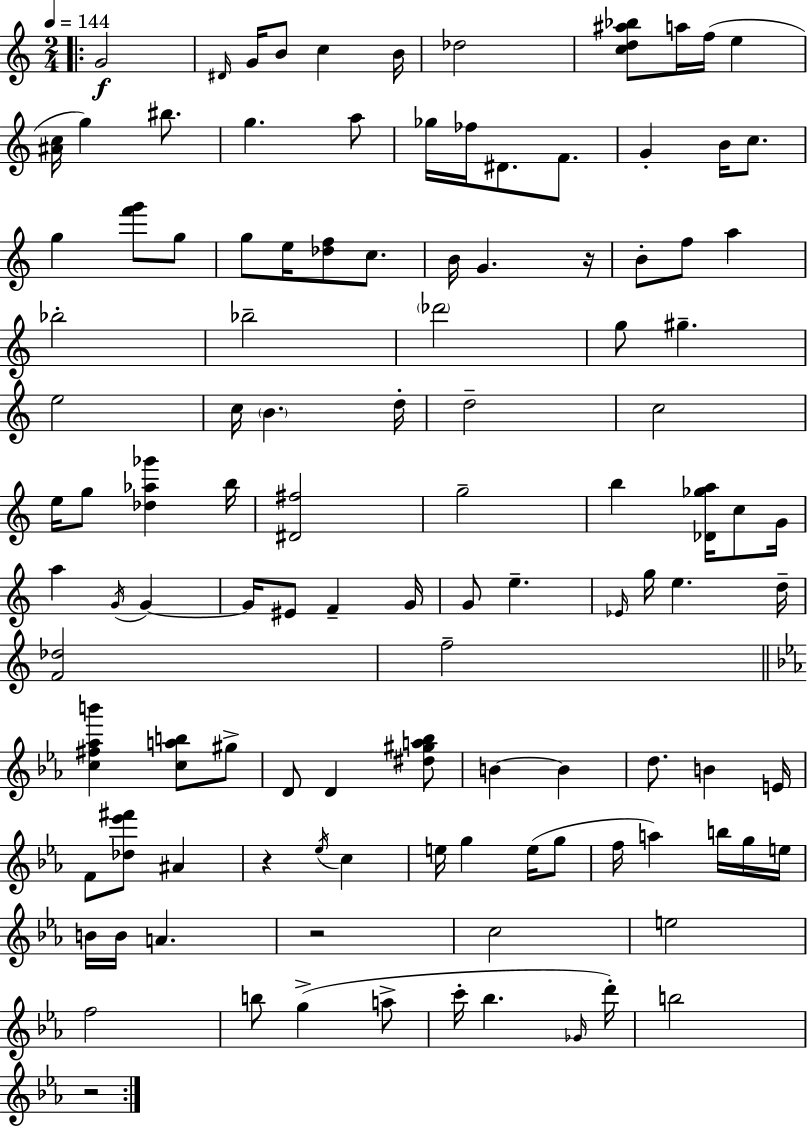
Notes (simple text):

G4/h {D#4/s} G4/s B4/e C5/q B4/s Db5/h [C5,D5,A#5,Bb5]/e A5/s F5/s E5/q [A#4,C5]/s G5/q B#5/e. G5/q. A5/e Gb5/s Fb5/s D#4/e. F4/e. G4/q B4/s C5/e. G5/q [F6,G6]/e G5/e G5/e E5/s [Db5,F5]/e C5/e. B4/s G4/q. R/s B4/e F5/e A5/q Bb5/h Bb5/h Db6/h G5/e G#5/q. E5/h C5/s B4/q. D5/s D5/h C5/h E5/s G5/e [Db5,Ab5,Gb6]/q B5/s [D#4,F#5]/h G5/h B5/q [Db4,Gb5,A5]/s C5/e G4/s A5/q {G4/s} G4/q G4/s E#4/e F4/q G4/s G4/e E5/q. {Eb4/s} G5/s E5/q. D5/s [F4,Db5]/h F5/h [C5,F#5,Ab5,B6]/q [C5,A5,B5]/e G#5/e D4/e D4/q [D#5,G#5,A5,Bb5]/e B4/q B4/q D5/e. B4/q E4/s F4/e [Db5,Eb6,F#6]/e A#4/q R/q {Eb5/s} C5/q E5/s G5/q E5/s G5/e F5/s A5/q B5/s G5/s E5/s B4/s B4/s A4/q. R/h C5/h E5/h F5/h B5/e G5/q A5/e C6/s Bb5/q. {Gb4/s} D6/s B5/h R/h